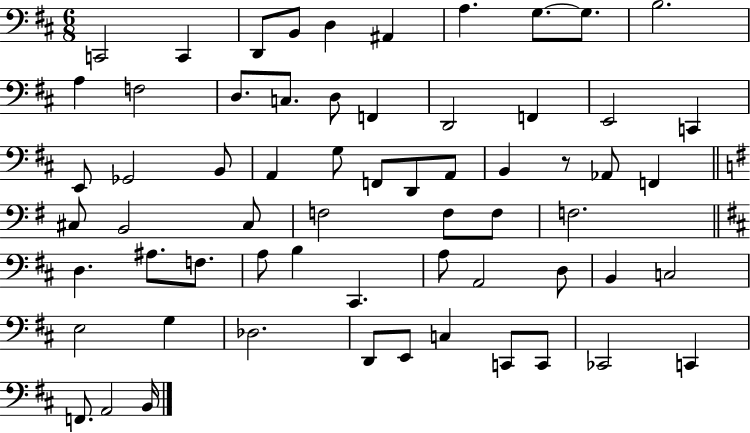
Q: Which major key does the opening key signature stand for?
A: D major